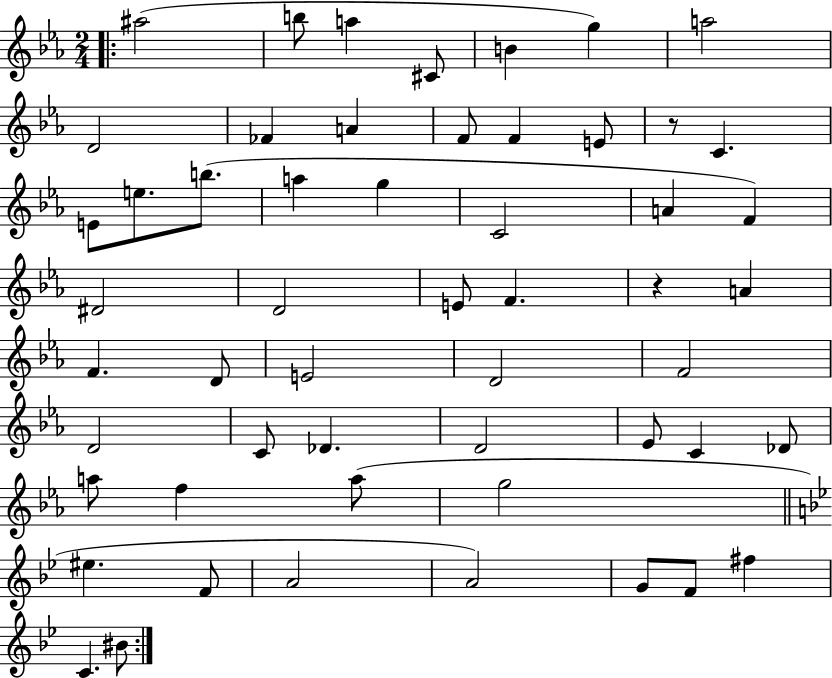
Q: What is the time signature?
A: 2/4